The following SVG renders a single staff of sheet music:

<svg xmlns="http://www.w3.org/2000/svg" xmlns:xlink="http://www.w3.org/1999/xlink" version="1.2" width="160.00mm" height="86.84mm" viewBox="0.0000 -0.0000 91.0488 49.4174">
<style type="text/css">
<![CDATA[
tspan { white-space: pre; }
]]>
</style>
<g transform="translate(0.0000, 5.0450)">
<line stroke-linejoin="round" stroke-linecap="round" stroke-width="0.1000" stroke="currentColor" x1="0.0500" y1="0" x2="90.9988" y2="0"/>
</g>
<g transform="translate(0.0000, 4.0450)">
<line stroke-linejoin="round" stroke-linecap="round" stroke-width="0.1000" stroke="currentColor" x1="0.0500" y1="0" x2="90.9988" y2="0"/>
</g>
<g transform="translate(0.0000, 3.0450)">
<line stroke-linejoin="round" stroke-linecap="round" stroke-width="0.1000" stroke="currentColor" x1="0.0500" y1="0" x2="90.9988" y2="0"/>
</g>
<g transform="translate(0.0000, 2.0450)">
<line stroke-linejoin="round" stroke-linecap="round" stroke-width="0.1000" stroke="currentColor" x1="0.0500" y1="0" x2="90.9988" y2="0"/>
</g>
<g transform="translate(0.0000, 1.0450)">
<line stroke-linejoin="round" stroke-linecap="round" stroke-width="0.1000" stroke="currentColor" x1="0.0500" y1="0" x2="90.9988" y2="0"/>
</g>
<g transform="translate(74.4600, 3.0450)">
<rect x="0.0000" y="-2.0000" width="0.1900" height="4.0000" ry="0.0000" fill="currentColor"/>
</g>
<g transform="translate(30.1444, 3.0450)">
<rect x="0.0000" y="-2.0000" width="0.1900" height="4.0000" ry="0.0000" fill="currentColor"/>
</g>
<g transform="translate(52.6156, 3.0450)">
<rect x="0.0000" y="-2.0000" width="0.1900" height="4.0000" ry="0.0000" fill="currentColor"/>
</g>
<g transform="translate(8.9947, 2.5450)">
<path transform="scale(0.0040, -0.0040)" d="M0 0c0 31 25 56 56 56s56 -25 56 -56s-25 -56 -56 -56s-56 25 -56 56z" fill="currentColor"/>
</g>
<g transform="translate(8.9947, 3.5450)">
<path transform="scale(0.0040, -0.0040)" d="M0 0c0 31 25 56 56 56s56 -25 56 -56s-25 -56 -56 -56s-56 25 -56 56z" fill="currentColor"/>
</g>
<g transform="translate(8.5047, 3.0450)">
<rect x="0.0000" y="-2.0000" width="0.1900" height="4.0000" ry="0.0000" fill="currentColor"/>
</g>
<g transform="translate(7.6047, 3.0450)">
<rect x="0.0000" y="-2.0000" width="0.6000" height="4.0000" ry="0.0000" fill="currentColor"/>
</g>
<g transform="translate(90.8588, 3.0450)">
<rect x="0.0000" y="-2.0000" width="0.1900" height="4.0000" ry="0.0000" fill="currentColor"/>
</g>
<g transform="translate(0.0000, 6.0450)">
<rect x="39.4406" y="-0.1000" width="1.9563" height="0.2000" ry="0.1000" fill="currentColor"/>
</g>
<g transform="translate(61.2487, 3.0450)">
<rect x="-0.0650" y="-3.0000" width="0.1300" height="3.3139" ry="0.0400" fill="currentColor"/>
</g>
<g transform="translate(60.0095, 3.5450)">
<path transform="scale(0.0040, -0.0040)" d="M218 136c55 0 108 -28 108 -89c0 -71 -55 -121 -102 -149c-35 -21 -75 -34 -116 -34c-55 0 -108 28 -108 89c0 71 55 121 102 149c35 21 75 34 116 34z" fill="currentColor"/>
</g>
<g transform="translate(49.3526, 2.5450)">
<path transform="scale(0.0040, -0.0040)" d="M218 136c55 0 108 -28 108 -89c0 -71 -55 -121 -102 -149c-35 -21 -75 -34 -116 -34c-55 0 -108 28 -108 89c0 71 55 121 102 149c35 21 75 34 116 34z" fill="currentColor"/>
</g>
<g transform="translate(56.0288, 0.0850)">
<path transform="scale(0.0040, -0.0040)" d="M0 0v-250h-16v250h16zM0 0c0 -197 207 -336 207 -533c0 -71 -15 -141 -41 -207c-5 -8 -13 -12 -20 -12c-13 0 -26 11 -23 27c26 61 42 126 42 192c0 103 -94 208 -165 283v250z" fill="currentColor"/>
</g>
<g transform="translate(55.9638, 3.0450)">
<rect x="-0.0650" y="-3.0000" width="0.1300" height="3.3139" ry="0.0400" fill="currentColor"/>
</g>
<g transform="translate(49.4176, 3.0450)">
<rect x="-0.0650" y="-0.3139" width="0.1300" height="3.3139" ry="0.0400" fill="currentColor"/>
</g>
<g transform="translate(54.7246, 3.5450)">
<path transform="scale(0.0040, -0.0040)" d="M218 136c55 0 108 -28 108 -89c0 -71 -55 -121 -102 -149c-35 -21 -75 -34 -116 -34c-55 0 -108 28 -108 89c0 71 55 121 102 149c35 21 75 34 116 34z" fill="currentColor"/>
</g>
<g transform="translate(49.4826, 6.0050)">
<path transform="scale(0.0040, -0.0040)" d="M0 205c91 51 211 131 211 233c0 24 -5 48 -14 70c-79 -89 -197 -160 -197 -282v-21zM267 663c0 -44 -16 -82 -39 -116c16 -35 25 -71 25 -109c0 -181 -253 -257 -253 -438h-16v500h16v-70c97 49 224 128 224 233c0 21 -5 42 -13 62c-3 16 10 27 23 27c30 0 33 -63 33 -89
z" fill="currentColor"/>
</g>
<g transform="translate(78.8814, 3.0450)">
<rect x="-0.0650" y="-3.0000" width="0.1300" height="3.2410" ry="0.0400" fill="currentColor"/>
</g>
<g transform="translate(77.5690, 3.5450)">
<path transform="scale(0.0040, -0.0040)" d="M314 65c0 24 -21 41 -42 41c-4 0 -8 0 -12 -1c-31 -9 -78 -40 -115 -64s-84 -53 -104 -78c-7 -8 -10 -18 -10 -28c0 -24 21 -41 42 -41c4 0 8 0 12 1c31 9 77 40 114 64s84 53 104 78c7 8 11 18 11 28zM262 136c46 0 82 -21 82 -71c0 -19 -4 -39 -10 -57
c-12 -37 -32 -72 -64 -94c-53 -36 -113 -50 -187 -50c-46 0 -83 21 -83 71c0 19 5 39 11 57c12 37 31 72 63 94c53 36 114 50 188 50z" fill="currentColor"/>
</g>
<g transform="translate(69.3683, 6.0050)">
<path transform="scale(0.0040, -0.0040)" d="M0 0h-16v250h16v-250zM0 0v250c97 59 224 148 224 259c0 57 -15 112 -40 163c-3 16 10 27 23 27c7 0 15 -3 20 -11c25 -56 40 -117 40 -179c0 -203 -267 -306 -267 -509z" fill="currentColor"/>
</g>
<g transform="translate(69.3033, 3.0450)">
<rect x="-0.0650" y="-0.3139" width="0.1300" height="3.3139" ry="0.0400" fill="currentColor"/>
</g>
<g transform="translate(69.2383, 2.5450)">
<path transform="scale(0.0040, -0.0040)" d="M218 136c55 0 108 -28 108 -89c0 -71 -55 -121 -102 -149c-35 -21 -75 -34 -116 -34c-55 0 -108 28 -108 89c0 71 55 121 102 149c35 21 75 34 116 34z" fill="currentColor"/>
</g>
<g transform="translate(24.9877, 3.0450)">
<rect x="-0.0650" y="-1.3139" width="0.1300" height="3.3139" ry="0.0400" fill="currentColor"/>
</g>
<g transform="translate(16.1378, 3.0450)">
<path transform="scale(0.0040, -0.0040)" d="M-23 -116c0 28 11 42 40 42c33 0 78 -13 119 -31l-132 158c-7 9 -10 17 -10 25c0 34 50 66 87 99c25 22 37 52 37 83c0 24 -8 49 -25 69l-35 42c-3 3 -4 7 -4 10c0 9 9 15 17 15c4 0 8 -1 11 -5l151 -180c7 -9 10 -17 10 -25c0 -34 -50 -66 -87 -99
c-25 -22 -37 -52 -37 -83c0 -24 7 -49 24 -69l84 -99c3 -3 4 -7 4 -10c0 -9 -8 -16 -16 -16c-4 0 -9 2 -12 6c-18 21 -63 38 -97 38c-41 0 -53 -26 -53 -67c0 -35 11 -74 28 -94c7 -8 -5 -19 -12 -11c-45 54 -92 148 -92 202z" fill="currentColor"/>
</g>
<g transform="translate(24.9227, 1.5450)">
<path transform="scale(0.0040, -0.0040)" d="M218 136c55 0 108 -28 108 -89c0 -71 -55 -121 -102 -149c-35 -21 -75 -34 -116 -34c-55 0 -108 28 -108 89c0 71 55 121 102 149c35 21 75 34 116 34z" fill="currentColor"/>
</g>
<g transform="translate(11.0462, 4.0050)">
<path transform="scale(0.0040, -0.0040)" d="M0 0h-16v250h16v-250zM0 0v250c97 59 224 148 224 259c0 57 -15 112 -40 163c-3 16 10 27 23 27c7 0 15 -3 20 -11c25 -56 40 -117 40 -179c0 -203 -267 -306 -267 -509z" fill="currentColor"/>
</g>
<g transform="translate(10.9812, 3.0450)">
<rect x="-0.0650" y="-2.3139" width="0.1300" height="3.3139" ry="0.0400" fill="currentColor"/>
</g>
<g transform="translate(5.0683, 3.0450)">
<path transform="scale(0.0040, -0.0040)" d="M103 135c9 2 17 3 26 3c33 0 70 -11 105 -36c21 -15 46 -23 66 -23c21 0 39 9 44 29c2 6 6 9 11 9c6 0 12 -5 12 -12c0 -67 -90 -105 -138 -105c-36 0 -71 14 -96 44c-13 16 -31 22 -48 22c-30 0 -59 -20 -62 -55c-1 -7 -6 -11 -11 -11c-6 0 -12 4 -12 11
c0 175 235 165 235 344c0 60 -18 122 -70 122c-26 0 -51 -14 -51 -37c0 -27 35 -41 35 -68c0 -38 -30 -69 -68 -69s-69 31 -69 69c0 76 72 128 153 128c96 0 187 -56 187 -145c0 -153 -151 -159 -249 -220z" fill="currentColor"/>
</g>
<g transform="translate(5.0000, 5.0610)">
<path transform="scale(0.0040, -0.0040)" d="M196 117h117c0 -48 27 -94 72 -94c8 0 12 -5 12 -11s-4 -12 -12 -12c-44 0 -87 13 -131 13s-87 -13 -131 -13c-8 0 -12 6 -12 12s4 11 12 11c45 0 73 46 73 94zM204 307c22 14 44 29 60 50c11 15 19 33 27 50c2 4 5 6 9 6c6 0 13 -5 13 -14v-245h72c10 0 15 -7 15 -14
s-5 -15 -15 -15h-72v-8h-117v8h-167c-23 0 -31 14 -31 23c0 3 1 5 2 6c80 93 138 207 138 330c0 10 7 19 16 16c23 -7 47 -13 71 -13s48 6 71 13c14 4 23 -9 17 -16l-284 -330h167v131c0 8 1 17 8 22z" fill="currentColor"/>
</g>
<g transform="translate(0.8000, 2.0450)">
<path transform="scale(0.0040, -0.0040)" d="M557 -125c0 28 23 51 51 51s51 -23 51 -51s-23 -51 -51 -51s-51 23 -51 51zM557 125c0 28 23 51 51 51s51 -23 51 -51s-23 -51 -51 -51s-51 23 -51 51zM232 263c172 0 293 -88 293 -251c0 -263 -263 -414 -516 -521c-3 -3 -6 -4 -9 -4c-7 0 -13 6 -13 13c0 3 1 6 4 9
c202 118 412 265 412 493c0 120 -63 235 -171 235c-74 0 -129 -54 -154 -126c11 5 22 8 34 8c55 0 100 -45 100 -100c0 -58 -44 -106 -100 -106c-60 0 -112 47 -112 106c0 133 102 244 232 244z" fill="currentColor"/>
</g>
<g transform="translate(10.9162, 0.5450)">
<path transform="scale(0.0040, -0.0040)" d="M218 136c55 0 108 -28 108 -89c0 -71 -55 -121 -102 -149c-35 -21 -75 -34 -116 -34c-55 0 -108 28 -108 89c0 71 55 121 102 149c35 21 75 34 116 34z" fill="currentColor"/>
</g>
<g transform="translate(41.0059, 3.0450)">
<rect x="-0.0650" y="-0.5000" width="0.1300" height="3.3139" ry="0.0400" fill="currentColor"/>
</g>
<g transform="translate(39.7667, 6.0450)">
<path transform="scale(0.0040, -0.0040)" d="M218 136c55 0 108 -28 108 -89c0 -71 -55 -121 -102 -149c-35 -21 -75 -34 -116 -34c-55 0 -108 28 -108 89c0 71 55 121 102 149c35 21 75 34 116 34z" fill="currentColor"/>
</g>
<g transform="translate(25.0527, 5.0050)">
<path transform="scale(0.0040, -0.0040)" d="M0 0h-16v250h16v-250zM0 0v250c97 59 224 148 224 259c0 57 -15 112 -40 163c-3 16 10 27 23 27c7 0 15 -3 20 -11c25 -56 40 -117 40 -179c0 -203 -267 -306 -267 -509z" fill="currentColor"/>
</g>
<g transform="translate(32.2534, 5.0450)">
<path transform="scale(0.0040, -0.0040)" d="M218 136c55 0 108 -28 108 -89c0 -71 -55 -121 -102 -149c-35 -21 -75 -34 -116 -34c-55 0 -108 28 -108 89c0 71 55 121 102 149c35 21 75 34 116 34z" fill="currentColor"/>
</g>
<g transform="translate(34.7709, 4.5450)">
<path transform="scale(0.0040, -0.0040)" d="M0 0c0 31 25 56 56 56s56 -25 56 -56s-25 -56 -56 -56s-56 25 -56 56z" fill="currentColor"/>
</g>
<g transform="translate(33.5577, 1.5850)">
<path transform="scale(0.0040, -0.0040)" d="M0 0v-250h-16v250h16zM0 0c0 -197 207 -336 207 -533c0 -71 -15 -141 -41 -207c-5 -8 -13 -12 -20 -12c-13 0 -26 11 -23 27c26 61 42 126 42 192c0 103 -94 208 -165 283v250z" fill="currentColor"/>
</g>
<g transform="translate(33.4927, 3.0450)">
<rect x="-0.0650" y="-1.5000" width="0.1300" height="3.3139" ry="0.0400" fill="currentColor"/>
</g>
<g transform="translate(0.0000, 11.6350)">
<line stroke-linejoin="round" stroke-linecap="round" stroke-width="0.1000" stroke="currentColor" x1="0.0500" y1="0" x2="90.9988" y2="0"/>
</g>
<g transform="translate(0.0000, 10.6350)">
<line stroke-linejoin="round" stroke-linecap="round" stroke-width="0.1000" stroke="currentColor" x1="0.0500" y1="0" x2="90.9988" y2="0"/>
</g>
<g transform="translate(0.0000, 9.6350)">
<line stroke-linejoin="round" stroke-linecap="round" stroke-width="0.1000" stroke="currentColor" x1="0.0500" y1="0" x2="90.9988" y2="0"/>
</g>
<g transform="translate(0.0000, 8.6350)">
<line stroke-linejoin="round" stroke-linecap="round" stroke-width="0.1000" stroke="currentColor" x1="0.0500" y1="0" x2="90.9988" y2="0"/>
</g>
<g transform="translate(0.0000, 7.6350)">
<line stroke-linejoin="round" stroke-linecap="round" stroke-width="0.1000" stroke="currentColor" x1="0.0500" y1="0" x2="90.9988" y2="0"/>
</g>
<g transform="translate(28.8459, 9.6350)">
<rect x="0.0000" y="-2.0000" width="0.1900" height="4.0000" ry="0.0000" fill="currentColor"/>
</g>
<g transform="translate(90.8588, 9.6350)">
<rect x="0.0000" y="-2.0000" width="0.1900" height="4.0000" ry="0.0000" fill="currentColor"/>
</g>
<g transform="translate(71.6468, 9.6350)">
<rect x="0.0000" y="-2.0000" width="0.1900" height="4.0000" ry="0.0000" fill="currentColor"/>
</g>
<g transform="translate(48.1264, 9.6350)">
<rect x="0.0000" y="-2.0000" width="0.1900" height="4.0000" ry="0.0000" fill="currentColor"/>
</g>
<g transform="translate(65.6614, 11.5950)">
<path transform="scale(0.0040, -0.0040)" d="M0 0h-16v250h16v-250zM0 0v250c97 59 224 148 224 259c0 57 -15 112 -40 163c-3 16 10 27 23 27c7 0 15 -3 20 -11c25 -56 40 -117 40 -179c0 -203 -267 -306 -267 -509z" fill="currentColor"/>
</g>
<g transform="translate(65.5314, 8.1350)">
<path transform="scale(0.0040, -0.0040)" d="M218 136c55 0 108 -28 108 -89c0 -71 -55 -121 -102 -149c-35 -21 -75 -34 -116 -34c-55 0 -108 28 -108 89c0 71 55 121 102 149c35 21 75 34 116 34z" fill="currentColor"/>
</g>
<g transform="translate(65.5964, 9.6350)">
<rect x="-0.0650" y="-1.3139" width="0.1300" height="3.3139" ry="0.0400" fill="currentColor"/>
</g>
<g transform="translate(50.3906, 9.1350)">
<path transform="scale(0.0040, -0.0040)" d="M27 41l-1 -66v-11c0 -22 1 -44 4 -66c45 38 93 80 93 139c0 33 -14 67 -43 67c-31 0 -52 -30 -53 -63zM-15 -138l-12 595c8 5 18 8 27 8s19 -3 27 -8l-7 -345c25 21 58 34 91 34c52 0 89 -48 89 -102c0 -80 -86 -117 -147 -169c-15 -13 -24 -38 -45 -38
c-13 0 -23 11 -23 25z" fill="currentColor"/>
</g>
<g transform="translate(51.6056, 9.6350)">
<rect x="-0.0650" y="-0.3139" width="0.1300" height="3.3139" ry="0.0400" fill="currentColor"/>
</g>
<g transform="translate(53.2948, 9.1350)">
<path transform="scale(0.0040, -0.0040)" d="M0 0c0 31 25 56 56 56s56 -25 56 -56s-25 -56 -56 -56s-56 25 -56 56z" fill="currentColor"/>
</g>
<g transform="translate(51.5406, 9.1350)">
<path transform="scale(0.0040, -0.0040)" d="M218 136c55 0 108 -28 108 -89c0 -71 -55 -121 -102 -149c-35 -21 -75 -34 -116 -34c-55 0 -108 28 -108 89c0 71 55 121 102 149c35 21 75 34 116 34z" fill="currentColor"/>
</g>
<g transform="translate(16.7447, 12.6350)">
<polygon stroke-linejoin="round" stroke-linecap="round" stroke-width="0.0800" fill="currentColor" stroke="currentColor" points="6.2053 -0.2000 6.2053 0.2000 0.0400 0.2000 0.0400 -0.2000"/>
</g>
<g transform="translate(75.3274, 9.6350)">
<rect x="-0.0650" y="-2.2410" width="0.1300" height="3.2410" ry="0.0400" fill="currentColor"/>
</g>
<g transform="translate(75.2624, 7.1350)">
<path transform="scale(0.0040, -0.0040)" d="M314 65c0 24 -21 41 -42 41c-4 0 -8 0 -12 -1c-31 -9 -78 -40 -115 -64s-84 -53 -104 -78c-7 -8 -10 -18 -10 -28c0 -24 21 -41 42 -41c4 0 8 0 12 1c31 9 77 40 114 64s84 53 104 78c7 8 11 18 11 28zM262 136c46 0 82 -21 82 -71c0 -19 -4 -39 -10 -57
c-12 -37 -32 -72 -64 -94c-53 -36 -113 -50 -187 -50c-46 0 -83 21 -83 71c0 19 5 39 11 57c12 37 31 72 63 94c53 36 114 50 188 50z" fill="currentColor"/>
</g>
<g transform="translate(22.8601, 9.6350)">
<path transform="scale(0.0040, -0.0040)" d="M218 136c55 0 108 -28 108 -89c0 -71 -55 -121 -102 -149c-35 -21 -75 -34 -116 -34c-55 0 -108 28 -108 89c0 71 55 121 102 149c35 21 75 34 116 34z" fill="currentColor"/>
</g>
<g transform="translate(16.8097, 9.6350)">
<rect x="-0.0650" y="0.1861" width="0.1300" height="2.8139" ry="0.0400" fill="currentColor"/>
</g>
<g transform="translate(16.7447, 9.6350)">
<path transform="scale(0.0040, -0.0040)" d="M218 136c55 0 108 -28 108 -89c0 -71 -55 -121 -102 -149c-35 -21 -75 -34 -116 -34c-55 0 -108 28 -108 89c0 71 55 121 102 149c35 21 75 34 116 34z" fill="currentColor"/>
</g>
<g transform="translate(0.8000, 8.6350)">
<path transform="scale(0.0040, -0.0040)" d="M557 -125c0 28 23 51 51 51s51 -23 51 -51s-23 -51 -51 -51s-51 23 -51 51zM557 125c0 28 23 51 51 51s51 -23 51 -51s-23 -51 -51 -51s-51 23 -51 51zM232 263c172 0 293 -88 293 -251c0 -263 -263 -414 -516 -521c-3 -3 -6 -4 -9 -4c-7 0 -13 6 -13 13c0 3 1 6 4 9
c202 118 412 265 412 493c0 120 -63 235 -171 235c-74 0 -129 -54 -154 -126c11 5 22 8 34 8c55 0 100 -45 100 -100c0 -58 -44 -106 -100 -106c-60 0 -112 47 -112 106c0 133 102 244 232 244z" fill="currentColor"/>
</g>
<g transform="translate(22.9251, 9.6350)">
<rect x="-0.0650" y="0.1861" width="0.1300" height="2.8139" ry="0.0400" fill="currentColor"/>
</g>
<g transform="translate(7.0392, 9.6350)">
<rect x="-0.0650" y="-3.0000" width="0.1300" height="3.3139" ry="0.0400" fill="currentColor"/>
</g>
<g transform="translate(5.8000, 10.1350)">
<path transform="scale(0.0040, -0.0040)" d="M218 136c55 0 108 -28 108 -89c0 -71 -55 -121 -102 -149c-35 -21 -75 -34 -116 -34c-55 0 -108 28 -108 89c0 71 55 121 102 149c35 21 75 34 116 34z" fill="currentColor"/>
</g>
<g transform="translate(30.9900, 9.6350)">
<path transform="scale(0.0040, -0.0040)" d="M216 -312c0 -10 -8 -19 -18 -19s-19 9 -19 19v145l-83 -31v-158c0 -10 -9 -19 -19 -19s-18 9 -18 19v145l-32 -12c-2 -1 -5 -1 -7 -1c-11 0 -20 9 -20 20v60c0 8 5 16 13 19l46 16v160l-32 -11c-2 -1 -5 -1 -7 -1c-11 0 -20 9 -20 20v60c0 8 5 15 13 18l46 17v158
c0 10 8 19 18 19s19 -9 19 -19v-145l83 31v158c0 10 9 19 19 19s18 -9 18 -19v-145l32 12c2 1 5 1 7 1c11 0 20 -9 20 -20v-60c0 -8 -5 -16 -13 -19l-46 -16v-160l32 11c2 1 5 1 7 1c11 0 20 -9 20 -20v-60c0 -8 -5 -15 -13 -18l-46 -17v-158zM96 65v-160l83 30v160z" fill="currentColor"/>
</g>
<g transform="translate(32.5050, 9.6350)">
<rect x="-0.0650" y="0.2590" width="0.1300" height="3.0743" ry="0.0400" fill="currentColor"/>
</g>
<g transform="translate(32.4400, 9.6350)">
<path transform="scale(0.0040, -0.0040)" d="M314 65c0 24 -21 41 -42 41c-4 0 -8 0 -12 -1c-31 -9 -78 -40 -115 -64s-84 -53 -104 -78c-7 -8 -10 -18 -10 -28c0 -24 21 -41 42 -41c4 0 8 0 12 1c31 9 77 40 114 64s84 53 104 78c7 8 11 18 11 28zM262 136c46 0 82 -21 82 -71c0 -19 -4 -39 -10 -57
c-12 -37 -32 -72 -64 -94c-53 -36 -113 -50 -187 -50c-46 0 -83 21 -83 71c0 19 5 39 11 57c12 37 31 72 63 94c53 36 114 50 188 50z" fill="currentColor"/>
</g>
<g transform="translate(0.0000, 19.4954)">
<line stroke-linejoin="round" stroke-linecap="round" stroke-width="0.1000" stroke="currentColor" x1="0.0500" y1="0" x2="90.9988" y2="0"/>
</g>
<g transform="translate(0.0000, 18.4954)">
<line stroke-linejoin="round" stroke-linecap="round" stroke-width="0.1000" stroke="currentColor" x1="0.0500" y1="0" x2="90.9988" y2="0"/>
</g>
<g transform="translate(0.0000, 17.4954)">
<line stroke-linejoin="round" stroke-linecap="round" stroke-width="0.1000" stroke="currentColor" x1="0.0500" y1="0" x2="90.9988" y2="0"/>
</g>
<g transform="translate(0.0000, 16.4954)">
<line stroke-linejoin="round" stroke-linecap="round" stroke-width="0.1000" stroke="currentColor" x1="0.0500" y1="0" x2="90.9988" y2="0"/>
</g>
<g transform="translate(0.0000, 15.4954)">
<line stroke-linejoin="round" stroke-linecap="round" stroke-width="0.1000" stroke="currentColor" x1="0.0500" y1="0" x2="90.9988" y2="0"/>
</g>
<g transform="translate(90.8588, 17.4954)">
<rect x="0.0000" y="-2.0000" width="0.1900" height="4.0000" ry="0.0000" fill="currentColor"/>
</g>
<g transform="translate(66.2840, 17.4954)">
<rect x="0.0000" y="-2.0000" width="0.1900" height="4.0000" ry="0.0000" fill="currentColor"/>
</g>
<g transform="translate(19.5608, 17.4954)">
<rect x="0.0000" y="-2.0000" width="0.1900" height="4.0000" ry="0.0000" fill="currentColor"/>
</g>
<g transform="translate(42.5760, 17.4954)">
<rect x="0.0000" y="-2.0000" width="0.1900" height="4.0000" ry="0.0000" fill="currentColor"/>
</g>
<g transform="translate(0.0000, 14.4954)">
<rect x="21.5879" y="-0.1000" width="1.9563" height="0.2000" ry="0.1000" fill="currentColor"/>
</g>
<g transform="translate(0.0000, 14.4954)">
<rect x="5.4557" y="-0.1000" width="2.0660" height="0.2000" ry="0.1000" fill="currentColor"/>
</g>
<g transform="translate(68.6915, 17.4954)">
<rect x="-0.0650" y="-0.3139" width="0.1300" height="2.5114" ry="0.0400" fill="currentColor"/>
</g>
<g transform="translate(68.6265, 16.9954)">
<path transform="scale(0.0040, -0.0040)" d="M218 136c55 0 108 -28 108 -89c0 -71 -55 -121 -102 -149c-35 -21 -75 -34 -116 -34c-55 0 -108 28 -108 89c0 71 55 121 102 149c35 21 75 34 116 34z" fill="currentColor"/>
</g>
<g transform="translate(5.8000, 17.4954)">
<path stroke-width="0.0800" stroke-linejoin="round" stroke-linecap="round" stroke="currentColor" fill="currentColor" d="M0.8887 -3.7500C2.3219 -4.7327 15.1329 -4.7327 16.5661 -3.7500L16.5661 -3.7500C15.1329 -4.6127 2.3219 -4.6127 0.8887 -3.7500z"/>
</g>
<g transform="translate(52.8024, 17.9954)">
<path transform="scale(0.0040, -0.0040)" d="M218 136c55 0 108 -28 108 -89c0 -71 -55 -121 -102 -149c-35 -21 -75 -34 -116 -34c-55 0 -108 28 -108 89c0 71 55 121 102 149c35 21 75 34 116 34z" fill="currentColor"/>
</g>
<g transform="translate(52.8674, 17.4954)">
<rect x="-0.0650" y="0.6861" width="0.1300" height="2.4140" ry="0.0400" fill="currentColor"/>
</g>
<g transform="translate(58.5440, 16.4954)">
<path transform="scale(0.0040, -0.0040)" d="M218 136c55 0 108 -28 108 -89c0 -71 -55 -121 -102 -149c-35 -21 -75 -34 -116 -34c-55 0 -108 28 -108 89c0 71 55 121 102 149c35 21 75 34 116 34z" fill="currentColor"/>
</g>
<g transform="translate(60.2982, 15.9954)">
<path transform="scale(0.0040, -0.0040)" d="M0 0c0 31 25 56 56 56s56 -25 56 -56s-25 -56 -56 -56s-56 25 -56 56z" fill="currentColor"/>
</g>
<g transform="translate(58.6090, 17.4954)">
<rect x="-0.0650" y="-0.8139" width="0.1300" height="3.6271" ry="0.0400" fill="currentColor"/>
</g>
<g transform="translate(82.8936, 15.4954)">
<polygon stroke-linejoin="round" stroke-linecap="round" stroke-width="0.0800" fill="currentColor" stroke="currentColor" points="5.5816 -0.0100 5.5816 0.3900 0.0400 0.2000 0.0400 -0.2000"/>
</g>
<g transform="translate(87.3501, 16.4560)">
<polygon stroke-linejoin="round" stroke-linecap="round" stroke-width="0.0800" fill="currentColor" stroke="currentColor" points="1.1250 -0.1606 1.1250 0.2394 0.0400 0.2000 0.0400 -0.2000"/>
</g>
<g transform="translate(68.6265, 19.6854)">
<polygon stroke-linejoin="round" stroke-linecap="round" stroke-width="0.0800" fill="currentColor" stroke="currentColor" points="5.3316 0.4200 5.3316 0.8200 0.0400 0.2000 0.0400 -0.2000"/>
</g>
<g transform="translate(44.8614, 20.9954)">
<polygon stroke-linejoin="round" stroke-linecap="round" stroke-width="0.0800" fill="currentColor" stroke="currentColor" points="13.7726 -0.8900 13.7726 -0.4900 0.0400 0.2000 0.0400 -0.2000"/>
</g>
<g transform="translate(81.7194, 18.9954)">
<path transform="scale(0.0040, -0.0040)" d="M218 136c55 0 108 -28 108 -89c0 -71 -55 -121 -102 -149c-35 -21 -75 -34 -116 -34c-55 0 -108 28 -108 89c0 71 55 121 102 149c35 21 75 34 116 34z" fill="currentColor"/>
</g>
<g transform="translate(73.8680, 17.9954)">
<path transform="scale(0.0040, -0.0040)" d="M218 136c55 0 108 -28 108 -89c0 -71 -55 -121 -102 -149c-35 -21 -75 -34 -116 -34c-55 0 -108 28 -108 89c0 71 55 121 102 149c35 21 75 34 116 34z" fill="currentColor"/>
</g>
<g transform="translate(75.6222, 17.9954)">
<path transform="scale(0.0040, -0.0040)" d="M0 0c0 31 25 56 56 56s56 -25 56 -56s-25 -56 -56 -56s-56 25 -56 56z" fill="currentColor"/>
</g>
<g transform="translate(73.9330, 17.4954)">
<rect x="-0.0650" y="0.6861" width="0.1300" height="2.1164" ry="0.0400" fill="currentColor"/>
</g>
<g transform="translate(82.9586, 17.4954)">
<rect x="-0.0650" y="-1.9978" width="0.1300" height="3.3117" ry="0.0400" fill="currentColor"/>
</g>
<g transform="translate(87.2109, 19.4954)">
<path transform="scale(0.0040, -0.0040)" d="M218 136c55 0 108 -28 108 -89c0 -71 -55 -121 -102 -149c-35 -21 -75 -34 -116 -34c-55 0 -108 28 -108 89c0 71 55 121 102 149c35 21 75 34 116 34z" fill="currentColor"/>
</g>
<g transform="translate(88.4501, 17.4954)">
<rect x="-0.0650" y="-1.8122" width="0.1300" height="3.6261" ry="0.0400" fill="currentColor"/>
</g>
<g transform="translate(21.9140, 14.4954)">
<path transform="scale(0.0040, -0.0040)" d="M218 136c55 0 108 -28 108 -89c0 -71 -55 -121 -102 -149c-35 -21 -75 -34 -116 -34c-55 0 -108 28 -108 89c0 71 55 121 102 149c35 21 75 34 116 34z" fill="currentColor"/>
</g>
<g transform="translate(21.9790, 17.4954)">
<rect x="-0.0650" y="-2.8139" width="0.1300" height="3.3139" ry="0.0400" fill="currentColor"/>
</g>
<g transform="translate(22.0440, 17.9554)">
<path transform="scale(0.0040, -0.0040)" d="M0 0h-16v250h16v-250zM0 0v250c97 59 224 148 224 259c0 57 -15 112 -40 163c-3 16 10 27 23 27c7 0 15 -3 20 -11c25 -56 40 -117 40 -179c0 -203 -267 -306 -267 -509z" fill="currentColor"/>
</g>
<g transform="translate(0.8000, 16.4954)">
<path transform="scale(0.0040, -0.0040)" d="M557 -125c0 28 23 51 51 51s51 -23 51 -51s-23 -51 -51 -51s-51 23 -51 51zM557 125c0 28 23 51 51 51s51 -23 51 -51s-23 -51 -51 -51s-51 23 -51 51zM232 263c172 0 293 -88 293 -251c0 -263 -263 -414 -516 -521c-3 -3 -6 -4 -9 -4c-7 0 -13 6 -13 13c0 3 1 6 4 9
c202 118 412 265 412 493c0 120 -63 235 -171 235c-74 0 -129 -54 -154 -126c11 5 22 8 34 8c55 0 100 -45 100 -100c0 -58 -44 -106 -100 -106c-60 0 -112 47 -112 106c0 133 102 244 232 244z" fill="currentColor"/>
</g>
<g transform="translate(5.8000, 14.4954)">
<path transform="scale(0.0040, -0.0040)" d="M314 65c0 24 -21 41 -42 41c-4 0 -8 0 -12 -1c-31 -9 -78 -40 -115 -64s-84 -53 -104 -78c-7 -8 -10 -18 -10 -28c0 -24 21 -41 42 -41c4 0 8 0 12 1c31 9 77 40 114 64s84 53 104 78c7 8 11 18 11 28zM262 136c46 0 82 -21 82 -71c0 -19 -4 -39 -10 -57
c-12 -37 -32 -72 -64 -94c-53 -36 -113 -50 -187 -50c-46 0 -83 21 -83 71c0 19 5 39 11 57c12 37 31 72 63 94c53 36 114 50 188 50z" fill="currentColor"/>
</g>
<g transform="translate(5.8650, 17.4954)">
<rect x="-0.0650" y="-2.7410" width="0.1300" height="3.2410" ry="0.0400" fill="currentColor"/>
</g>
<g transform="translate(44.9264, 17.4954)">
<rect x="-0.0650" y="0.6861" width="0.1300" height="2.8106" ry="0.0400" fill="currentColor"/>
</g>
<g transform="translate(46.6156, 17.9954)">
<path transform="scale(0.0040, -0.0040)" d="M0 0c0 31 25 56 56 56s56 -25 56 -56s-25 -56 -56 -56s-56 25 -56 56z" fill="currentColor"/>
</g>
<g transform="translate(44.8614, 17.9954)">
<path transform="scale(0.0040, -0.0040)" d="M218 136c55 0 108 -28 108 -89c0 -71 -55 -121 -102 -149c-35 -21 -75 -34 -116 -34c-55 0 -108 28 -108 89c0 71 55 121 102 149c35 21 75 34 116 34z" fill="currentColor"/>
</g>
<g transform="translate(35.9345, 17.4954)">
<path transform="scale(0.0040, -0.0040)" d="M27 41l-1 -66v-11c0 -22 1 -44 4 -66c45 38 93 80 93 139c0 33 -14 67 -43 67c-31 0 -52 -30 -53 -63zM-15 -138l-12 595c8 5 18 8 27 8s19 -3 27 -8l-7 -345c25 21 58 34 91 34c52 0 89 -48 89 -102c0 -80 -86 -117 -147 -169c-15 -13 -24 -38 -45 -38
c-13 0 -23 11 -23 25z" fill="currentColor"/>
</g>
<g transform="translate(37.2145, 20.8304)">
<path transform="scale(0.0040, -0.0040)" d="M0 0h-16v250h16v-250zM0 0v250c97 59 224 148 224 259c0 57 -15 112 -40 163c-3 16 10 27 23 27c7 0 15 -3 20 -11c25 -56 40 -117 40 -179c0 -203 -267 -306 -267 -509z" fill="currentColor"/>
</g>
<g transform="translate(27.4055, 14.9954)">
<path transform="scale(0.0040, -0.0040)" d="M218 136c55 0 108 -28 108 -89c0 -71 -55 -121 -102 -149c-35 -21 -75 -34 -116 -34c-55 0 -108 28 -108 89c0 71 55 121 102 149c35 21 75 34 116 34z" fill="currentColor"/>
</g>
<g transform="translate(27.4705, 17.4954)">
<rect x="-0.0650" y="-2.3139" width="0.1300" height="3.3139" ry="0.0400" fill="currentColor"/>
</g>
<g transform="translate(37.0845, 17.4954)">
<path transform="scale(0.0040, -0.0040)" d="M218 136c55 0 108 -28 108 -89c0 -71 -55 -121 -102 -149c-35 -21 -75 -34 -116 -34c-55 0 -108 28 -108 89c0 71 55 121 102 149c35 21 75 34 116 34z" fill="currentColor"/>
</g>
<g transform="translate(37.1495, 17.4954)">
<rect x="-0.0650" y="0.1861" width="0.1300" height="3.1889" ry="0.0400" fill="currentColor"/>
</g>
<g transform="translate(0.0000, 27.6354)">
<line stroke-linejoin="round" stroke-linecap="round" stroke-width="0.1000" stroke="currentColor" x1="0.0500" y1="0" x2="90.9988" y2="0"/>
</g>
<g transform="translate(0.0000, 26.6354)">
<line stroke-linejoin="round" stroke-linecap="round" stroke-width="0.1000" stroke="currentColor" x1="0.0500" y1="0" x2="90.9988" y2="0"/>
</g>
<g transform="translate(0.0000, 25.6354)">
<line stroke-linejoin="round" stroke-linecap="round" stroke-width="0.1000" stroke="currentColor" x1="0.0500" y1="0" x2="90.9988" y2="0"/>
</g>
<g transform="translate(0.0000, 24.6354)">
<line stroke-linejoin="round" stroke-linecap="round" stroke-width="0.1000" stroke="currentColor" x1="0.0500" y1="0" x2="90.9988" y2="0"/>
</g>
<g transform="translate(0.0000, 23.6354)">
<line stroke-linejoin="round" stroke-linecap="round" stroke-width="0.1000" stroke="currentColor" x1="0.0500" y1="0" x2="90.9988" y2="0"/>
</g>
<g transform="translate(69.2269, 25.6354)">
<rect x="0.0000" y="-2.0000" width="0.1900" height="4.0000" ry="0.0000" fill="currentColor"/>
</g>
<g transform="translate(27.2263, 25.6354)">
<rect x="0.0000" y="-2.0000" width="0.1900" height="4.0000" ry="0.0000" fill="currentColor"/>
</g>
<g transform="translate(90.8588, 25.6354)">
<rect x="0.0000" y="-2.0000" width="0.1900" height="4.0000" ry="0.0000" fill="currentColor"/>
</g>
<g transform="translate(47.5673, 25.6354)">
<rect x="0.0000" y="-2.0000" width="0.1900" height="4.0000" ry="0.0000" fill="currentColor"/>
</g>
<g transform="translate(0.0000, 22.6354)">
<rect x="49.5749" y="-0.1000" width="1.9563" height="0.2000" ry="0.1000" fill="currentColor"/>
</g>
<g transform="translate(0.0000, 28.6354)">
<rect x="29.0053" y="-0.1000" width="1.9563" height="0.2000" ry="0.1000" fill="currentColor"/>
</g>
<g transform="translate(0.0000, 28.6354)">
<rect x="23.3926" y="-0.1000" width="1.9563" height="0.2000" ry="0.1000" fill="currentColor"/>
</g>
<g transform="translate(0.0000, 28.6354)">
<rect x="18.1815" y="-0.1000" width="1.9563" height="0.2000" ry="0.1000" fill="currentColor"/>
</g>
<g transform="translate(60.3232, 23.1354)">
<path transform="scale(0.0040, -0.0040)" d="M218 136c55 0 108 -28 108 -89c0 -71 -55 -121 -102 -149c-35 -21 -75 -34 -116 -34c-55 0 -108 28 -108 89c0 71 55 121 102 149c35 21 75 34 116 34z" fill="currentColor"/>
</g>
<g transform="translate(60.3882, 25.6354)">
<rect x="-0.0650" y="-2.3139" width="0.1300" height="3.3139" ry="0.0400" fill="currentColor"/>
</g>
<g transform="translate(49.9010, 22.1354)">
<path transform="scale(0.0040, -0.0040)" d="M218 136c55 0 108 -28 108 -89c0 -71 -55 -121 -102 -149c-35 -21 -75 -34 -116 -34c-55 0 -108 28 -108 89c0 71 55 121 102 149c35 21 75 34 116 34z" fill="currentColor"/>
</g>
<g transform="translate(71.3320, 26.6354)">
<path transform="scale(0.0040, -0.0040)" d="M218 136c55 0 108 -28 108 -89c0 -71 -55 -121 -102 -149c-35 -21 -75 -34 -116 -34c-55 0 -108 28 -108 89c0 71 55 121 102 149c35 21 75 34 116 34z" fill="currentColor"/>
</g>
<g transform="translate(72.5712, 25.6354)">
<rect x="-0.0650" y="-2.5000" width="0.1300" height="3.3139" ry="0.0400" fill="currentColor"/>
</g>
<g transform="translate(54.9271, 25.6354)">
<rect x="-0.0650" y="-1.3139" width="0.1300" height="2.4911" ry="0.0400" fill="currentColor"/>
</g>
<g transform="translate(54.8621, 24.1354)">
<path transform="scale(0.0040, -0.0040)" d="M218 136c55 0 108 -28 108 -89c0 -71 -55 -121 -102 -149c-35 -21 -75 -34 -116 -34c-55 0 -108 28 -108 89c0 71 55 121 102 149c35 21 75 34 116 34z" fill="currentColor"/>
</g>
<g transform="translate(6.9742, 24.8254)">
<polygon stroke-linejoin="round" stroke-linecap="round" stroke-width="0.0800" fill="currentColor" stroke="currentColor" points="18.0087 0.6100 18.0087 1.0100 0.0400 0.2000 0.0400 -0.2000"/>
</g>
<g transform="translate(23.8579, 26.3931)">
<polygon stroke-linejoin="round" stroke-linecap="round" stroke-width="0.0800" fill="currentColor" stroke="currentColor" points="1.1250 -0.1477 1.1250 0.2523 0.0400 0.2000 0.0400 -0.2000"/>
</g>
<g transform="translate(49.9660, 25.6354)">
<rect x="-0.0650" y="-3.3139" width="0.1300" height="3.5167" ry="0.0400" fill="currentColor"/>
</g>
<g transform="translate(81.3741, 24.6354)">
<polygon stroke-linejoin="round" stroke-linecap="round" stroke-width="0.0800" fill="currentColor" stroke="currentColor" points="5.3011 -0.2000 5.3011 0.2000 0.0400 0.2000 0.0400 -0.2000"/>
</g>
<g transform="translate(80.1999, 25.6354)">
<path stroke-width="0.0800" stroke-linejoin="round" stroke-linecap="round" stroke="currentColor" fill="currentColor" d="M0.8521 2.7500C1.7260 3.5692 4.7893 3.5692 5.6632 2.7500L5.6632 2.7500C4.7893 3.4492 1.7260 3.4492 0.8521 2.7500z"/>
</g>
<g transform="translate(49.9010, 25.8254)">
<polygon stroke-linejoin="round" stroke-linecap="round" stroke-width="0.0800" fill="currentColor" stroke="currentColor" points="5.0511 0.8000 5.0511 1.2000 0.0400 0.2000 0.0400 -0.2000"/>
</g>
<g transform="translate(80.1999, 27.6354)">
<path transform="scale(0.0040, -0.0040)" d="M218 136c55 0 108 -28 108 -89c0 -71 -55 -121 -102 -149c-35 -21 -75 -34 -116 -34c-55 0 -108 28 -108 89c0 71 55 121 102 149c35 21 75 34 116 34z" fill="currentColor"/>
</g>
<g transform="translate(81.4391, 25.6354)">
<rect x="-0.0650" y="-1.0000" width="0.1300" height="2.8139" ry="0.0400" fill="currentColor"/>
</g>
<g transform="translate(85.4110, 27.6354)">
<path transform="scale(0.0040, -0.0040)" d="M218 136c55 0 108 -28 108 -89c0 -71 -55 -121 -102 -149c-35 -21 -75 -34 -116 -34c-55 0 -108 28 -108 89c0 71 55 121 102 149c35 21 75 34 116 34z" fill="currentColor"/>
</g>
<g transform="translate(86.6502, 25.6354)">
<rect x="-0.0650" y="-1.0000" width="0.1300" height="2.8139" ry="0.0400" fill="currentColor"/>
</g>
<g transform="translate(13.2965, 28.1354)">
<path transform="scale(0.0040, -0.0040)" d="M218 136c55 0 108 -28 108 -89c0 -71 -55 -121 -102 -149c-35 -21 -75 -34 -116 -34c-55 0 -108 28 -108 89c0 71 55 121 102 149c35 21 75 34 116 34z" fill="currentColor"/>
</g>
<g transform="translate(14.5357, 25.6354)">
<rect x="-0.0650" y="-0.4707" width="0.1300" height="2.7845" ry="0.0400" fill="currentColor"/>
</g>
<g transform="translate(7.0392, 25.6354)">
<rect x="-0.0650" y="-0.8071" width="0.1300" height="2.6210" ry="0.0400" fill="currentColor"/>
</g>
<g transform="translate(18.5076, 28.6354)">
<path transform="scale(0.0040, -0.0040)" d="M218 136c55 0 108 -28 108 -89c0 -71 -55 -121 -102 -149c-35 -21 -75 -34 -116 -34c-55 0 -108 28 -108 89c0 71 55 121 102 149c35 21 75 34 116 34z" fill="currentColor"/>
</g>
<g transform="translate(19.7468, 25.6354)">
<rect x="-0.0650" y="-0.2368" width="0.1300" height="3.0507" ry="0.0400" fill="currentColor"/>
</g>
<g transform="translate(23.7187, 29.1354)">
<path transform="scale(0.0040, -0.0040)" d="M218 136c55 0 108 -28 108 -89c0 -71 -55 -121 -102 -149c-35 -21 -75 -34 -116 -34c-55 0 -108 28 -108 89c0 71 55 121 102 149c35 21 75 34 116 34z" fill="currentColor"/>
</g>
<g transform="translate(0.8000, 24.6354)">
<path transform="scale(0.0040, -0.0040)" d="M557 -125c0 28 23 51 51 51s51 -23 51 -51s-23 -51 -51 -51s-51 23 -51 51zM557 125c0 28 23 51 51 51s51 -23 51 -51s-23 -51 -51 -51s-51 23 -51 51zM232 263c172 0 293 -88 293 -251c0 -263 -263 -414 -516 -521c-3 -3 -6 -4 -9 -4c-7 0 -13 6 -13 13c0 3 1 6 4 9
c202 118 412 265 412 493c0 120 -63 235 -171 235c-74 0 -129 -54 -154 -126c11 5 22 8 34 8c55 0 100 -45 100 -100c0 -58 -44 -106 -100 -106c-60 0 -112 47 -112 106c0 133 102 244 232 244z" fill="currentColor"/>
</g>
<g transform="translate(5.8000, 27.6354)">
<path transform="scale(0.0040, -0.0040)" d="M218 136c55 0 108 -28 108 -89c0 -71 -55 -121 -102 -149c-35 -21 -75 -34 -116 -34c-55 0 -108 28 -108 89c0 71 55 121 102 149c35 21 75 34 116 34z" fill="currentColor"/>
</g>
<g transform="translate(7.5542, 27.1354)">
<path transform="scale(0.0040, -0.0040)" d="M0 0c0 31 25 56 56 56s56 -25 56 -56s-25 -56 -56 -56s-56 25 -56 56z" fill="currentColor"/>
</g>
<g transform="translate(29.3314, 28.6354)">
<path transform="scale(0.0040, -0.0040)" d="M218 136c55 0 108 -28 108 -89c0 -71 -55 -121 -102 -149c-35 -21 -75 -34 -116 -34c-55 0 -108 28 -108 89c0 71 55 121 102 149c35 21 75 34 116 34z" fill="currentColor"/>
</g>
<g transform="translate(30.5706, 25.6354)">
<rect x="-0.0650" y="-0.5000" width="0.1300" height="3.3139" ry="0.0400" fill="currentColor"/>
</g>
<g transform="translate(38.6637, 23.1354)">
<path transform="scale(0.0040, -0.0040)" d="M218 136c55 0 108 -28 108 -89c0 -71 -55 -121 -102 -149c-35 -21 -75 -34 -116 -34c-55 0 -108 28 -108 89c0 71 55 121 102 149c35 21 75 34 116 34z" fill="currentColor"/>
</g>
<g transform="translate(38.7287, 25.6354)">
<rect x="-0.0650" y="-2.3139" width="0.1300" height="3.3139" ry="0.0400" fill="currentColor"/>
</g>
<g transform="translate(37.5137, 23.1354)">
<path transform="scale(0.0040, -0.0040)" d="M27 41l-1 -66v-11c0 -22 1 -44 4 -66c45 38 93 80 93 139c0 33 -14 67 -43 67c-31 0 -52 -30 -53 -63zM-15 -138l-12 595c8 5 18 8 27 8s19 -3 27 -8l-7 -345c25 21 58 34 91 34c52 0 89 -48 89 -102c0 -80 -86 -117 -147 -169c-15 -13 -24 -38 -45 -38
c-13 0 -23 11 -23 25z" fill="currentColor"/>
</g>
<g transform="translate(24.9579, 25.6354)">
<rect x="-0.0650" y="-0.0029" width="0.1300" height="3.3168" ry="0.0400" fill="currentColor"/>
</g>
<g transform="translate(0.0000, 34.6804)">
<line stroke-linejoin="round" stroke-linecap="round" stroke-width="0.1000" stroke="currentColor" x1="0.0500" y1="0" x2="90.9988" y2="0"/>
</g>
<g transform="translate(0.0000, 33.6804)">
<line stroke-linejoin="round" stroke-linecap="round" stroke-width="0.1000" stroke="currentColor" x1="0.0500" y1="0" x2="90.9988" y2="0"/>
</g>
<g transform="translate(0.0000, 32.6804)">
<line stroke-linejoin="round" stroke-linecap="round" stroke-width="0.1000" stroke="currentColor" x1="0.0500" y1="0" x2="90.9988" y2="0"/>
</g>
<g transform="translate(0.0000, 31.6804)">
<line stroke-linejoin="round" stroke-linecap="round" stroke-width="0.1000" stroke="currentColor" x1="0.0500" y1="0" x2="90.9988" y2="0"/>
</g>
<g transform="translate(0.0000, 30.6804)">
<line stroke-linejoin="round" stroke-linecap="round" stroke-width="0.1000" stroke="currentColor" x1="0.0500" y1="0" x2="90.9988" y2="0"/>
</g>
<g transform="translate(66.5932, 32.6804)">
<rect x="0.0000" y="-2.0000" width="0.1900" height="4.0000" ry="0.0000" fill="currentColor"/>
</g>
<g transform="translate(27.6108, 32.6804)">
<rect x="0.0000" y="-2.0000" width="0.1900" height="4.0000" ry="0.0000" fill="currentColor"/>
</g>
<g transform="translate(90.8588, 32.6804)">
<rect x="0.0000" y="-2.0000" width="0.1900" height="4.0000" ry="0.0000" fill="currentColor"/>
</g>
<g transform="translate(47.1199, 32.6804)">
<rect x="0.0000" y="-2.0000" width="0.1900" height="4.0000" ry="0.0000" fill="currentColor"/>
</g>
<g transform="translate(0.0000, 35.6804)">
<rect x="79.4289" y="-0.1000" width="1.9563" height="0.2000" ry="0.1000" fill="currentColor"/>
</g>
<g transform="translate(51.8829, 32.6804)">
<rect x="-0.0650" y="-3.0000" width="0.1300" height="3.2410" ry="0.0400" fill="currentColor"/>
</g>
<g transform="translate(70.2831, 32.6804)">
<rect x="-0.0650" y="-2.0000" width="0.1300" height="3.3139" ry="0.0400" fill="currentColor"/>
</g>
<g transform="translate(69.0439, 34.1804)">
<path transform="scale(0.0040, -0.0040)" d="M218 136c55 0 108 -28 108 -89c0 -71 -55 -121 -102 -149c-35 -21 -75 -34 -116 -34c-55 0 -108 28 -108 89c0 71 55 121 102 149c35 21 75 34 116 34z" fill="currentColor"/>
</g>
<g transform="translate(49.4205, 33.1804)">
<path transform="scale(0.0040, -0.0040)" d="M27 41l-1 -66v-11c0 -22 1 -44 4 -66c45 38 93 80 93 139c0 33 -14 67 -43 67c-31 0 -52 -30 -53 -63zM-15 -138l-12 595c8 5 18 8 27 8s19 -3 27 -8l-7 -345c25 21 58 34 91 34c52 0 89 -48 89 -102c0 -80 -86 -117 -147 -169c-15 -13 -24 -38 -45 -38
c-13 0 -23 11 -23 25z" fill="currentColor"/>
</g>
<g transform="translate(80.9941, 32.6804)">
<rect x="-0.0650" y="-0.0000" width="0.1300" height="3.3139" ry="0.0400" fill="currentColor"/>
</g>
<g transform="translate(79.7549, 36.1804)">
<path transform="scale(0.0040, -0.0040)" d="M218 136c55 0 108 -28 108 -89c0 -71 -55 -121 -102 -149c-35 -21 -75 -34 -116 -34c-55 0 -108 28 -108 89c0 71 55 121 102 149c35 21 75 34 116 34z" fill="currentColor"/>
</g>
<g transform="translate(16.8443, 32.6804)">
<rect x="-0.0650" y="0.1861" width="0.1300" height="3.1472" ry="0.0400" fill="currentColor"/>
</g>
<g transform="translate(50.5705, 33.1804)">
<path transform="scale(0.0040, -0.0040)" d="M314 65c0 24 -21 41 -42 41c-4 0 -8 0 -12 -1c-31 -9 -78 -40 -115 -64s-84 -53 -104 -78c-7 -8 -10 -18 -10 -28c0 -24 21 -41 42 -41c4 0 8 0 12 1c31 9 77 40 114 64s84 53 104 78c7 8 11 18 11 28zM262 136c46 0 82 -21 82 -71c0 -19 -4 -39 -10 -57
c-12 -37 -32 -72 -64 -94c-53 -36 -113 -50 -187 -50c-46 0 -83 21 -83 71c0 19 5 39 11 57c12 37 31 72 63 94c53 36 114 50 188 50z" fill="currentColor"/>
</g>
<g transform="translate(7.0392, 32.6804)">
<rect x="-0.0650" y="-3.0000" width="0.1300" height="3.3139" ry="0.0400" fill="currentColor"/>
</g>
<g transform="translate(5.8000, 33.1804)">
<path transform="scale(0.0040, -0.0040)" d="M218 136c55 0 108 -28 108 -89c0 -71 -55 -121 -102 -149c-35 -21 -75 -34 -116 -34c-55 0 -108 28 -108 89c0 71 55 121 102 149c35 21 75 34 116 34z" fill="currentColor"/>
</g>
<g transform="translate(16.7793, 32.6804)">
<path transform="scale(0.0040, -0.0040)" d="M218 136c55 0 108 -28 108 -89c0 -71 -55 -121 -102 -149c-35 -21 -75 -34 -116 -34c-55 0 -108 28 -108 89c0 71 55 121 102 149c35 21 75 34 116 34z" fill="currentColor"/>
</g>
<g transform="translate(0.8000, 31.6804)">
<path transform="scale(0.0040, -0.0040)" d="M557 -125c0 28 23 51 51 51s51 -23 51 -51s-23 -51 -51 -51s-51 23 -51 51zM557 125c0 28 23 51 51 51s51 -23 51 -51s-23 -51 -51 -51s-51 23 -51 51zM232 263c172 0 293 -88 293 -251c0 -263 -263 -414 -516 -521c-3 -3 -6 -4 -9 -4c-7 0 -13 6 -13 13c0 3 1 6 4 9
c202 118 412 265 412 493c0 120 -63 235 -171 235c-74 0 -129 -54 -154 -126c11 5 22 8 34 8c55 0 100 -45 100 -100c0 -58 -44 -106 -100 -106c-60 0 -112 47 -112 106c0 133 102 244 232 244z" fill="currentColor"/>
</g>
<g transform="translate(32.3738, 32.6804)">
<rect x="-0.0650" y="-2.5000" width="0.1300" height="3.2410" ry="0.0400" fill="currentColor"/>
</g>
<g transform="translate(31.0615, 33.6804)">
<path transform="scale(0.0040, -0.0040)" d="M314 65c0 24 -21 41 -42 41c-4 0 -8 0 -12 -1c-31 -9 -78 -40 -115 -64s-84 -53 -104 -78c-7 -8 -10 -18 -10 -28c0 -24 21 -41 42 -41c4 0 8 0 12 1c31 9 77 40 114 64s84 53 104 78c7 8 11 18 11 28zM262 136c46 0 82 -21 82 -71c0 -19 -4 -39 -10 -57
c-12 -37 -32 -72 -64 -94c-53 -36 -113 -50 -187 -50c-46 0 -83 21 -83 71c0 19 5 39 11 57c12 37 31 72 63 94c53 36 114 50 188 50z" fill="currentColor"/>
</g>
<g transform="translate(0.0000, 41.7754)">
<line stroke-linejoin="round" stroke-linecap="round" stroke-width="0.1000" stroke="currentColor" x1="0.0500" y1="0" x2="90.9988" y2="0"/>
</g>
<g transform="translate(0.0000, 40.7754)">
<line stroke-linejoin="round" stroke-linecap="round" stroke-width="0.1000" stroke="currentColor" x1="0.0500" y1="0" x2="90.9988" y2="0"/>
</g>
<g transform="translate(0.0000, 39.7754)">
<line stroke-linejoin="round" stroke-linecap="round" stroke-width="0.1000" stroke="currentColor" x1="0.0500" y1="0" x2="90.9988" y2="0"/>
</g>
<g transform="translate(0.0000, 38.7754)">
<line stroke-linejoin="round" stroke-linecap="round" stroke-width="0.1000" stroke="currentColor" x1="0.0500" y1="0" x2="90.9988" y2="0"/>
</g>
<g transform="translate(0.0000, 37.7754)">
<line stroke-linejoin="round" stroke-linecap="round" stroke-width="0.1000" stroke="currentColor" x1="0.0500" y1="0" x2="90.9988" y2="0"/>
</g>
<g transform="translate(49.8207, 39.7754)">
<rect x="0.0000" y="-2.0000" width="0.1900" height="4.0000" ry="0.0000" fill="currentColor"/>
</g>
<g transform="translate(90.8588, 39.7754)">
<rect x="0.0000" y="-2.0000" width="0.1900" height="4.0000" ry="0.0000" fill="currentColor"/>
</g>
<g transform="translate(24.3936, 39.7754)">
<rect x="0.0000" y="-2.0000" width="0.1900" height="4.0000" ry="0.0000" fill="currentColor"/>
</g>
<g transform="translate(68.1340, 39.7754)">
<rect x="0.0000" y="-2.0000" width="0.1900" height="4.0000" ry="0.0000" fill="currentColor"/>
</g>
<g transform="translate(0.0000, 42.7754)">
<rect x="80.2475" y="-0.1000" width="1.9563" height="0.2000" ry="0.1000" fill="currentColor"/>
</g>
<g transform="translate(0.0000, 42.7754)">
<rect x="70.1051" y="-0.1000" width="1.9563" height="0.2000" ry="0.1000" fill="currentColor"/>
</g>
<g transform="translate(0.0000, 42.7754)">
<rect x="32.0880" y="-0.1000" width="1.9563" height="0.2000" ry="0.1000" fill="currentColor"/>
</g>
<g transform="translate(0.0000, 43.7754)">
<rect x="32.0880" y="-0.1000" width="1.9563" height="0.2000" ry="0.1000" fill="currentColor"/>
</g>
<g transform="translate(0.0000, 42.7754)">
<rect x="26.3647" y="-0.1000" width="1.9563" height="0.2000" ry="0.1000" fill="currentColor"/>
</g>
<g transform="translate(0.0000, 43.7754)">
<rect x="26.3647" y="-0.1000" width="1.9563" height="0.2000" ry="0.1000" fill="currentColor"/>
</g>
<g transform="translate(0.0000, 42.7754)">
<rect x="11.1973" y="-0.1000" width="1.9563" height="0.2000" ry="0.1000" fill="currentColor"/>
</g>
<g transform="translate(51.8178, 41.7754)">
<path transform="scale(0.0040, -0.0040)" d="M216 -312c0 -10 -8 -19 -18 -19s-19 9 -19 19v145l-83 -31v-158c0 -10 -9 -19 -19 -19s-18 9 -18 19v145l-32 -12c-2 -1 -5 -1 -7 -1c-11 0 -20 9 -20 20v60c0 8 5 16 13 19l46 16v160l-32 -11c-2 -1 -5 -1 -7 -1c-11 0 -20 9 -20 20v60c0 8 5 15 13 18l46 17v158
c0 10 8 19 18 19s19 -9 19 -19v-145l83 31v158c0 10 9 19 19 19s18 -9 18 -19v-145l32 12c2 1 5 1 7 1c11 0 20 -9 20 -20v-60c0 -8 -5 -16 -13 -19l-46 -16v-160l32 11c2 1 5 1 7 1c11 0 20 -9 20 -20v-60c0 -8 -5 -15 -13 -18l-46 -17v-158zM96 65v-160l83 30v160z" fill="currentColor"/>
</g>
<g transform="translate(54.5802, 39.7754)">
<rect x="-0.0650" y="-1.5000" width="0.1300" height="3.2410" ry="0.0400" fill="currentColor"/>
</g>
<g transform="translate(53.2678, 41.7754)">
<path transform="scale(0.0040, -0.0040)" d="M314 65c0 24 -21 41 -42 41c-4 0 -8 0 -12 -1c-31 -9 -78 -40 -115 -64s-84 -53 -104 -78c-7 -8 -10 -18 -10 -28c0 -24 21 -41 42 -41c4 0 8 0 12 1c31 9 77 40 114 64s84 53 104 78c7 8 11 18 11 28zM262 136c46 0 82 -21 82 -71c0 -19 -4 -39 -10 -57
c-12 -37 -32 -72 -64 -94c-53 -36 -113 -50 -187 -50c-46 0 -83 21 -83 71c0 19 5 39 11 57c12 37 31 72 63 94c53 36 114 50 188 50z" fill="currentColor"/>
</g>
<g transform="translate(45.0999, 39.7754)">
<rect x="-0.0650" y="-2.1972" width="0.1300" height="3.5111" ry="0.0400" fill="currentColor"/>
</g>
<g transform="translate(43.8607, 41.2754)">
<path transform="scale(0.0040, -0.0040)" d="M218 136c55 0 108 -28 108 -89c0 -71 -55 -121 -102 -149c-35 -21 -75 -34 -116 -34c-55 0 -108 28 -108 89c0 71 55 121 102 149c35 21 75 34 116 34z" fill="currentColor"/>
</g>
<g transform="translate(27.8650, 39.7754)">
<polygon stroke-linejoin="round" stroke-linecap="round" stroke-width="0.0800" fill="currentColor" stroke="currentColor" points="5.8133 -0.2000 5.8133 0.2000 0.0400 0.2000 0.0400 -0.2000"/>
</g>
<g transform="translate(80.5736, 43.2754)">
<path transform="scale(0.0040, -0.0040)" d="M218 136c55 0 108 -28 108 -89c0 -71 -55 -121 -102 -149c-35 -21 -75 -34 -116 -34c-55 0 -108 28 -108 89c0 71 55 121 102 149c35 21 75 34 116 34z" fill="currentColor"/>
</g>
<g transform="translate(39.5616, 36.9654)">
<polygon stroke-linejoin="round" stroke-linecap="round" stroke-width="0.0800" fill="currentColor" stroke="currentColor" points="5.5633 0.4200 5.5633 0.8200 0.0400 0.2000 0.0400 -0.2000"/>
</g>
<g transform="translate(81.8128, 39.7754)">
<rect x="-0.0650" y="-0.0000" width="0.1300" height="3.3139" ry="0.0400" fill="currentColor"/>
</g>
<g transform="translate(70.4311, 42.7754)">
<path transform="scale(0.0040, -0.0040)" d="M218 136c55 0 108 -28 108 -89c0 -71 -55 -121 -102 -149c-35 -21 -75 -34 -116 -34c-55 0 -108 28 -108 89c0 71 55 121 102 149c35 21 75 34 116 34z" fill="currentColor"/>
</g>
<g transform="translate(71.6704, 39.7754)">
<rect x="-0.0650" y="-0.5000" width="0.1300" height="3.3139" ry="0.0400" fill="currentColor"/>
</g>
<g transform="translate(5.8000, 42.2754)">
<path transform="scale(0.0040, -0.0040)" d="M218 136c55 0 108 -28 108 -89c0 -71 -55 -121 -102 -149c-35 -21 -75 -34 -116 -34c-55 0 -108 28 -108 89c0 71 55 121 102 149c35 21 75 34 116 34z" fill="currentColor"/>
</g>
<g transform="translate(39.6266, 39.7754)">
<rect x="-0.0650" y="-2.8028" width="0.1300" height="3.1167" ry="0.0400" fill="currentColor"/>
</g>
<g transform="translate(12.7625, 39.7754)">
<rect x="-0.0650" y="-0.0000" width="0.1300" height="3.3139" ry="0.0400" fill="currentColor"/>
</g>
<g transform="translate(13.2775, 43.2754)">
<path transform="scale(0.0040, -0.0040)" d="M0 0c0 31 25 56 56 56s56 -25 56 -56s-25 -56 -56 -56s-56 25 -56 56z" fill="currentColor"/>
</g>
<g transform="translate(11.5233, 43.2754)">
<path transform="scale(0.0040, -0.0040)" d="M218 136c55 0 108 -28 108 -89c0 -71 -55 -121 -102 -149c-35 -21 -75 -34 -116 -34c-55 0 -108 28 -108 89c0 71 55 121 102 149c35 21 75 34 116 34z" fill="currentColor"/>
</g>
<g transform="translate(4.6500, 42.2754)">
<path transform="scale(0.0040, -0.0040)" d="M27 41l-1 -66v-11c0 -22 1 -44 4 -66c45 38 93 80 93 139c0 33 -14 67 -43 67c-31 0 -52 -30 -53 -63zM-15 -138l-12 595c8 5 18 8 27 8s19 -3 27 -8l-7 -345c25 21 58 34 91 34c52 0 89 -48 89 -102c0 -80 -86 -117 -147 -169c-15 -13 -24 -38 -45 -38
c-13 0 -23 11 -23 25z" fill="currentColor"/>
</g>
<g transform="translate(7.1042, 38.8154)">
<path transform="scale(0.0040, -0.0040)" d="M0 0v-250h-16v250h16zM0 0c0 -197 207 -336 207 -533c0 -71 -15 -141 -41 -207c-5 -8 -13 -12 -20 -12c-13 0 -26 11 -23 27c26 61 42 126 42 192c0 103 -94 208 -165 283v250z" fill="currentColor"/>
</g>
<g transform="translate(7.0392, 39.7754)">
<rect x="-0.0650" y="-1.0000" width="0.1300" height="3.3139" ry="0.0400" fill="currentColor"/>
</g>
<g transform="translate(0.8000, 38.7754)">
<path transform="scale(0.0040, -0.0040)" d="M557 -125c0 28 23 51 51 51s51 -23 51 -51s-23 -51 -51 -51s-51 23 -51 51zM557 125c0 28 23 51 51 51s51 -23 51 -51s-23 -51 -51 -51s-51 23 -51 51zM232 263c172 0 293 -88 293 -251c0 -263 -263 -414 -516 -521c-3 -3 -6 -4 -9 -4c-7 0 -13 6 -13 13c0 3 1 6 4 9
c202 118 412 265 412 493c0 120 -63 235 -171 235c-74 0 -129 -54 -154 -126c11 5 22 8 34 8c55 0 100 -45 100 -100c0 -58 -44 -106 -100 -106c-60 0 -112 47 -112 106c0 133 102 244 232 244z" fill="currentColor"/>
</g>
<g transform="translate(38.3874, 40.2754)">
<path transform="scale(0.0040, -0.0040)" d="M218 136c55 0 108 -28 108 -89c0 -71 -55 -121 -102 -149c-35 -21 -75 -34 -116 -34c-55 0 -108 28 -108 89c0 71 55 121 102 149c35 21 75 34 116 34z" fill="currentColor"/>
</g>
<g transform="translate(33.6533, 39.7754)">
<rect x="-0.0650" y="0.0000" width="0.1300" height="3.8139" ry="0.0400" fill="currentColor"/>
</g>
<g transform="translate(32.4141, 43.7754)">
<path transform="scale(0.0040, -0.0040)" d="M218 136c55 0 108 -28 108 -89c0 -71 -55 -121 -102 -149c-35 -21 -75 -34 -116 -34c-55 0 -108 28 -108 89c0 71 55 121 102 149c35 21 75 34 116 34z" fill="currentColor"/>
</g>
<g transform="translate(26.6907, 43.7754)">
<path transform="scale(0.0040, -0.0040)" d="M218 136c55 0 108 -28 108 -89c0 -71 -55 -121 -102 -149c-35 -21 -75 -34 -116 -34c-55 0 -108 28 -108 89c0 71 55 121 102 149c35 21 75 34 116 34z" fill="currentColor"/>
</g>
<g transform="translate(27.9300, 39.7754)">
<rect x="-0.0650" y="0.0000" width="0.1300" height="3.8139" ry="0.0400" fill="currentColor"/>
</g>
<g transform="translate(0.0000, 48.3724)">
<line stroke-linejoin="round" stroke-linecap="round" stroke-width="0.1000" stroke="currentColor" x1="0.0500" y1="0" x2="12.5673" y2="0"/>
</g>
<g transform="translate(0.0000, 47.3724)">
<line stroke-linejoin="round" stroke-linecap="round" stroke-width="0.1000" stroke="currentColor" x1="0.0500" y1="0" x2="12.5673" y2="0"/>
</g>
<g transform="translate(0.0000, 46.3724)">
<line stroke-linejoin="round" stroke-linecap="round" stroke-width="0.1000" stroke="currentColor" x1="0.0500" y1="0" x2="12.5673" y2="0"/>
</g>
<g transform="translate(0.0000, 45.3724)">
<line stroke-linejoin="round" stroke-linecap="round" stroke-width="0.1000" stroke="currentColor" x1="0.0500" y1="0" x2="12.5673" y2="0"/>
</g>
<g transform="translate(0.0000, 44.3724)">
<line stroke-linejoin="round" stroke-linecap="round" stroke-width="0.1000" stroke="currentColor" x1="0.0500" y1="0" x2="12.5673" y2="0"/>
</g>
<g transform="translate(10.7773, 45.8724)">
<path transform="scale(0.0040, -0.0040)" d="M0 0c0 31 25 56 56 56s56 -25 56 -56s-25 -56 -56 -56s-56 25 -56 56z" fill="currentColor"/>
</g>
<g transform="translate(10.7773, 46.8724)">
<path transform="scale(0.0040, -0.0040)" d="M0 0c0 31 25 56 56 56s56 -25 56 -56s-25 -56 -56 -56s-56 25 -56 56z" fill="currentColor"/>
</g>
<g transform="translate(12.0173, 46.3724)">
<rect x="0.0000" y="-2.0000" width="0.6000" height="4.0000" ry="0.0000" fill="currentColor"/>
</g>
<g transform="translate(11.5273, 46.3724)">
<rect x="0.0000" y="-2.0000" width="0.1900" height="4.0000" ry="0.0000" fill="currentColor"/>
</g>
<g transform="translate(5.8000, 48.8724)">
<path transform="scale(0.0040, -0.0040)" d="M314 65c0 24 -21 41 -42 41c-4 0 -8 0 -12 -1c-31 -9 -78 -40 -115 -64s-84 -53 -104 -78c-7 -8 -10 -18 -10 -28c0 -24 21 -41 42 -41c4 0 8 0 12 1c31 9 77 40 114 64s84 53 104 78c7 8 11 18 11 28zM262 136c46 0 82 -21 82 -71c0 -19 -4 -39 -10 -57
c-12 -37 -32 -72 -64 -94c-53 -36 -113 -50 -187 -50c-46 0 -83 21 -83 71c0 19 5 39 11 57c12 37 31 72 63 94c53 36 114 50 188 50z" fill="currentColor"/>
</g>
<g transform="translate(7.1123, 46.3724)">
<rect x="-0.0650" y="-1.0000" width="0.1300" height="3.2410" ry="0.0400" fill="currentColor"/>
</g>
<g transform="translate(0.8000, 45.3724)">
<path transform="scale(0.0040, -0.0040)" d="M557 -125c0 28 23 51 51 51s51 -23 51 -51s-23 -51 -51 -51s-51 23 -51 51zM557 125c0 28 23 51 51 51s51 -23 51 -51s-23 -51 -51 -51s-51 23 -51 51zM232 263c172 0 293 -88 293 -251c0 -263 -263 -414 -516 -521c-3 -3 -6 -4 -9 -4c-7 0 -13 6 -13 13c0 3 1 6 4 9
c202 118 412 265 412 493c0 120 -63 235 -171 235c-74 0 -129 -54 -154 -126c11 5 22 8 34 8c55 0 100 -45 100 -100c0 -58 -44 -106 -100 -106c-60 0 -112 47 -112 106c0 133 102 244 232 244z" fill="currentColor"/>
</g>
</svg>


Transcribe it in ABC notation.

X:1
T:
M:2/4
L:1/8
K:C clef=bass
|: B, z2 G, | G,,3/2 E,,2 E,/2 | C, C,2 E, | C,4 |
C,2 D, D, | ^D,4 | _E,3 G, | B,4 |
C4- | C B,2 _D, | C,3/2 C, F,3/2 | E, C,3/2 A,, G,,/2 |
G,,3/2 F,, E,, D,,/2 | E,,2 _B,2 | D G, B,2 | B,,2 G,,- G,, |
C,2 D,2 | B,,4 | _C,4 | A,,2 D,,2 |
_F,, D,,3 | C,, C,, C, A,, | ^G,,4 | E,,2 D,,2 |
F,,4 :|